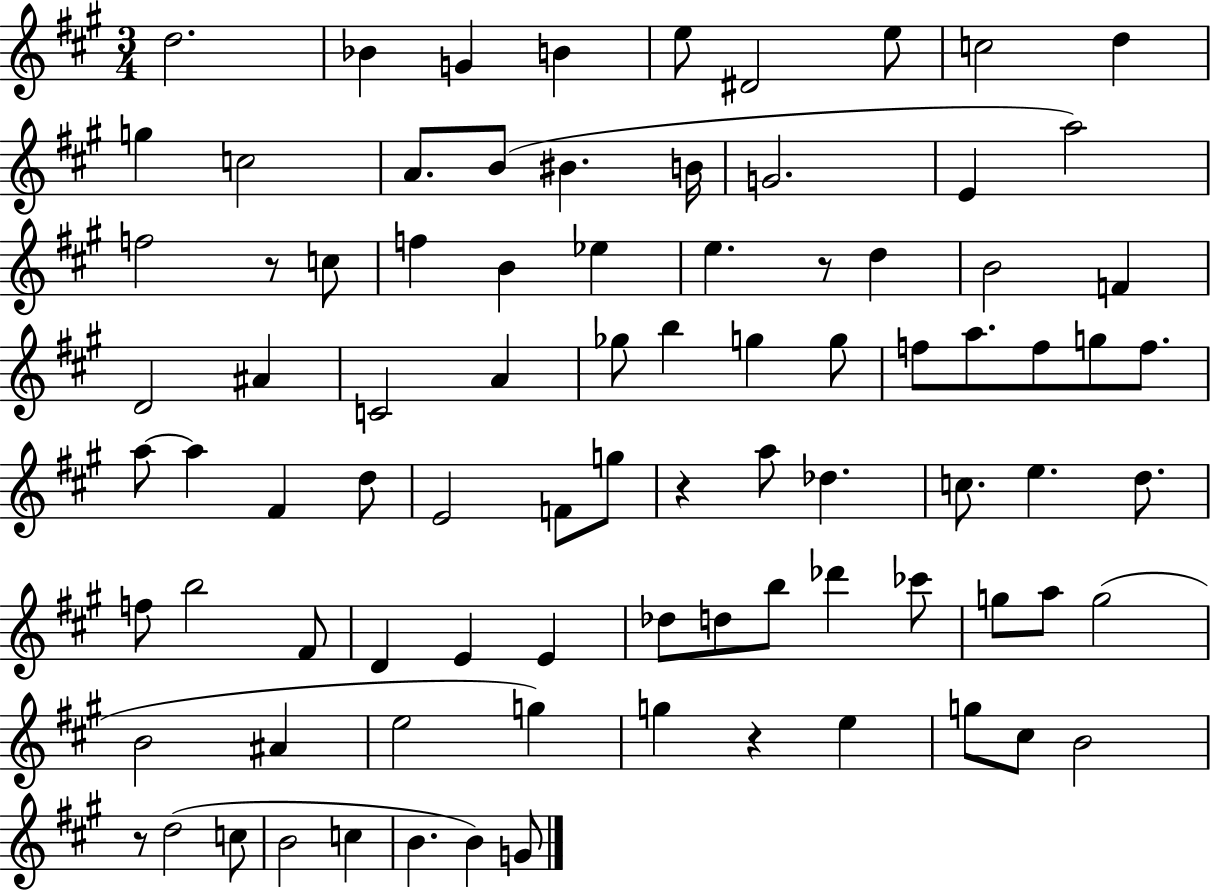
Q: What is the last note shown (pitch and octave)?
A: G4